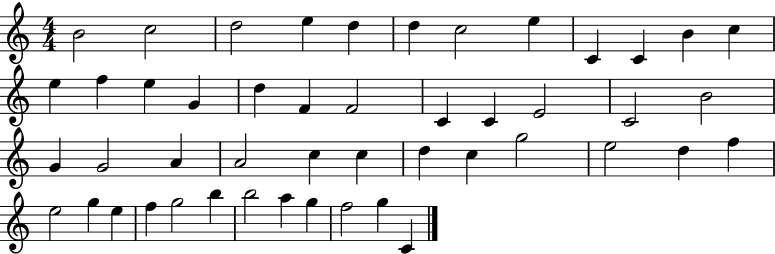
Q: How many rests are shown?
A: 0